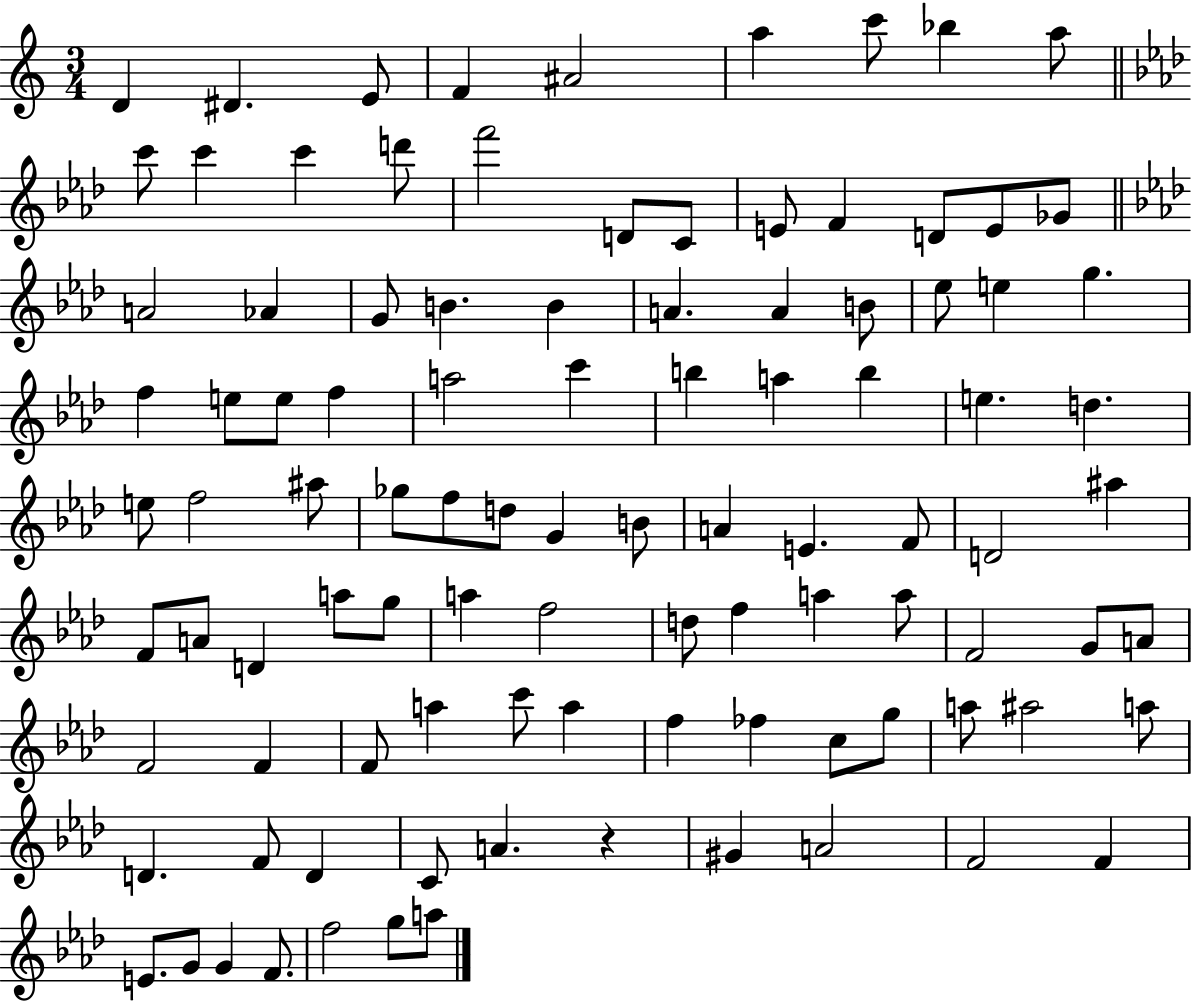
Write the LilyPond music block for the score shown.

{
  \clef treble
  \numericTimeSignature
  \time 3/4
  \key c \major
  d'4 dis'4. e'8 | f'4 ais'2 | a''4 c'''8 bes''4 a''8 | \bar "||" \break \key f \minor c'''8 c'''4 c'''4 d'''8 | f'''2 d'8 c'8 | e'8 f'4 d'8 e'8 ges'8 | \bar "||" \break \key f \minor a'2 aes'4 | g'8 b'4. b'4 | a'4. a'4 b'8 | ees''8 e''4 g''4. | \break f''4 e''8 e''8 f''4 | a''2 c'''4 | b''4 a''4 b''4 | e''4. d''4. | \break e''8 f''2 ais''8 | ges''8 f''8 d''8 g'4 b'8 | a'4 e'4. f'8 | d'2 ais''4 | \break f'8 a'8 d'4 a''8 g''8 | a''4 f''2 | d''8 f''4 a''4 a''8 | f'2 g'8 a'8 | \break f'2 f'4 | f'8 a''4 c'''8 a''4 | f''4 fes''4 c''8 g''8 | a''8 ais''2 a''8 | \break d'4. f'8 d'4 | c'8 a'4. r4 | gis'4 a'2 | f'2 f'4 | \break e'8. g'8 g'4 f'8. | f''2 g''8 a''8 | \bar "|."
}